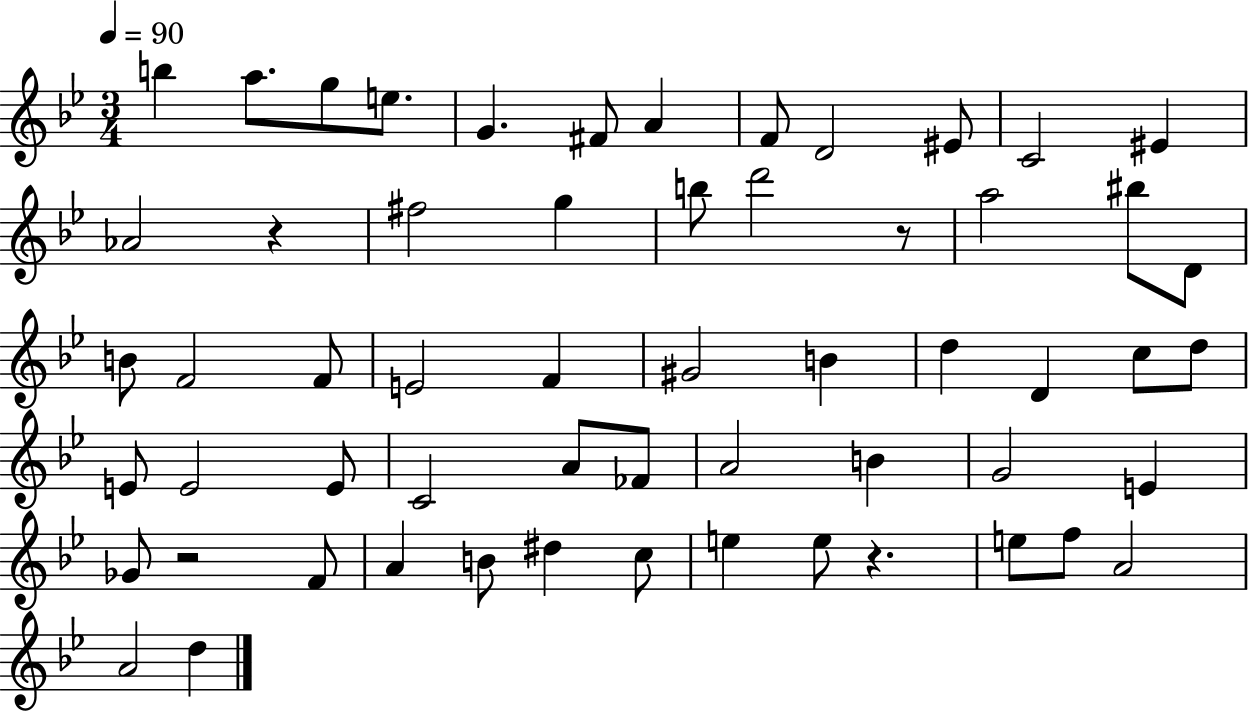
B5/q A5/e. G5/e E5/e. G4/q. F#4/e A4/q F4/e D4/h E#4/e C4/h E#4/q Ab4/h R/q F#5/h G5/q B5/e D6/h R/e A5/h B#5/e D4/e B4/e F4/h F4/e E4/h F4/q G#4/h B4/q D5/q D4/q C5/e D5/e E4/e E4/h E4/e C4/h A4/e Fb4/e A4/h B4/q G4/h E4/q Gb4/e R/h F4/e A4/q B4/e D#5/q C5/e E5/q E5/e R/q. E5/e F5/e A4/h A4/h D5/q